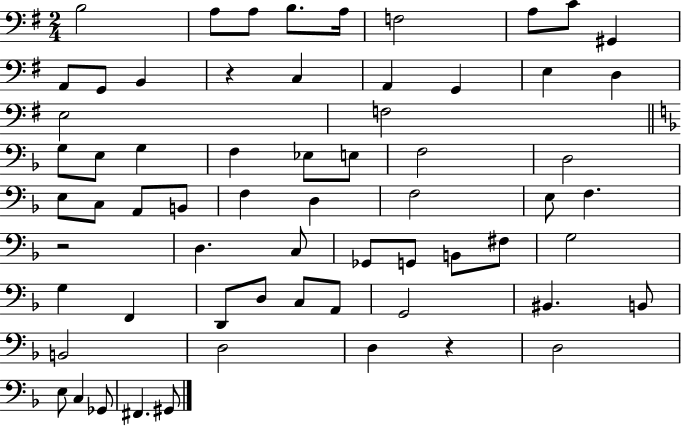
B3/h A3/e A3/e B3/e. A3/s F3/h A3/e C4/e G#2/q A2/e G2/e B2/q R/q C3/q A2/q G2/q E3/q D3/q E3/h F3/h G3/e E3/e G3/q F3/q Eb3/e E3/e F3/h D3/h E3/e C3/e A2/e B2/e F3/q D3/q F3/h E3/e F3/q. R/h D3/q. C3/e Gb2/e G2/e B2/e F#3/e G3/h G3/q F2/q D2/e D3/e C3/e A2/e G2/h B#2/q. B2/e B2/h D3/h D3/q R/q D3/h E3/e C3/q Gb2/e F#2/q. G#2/e